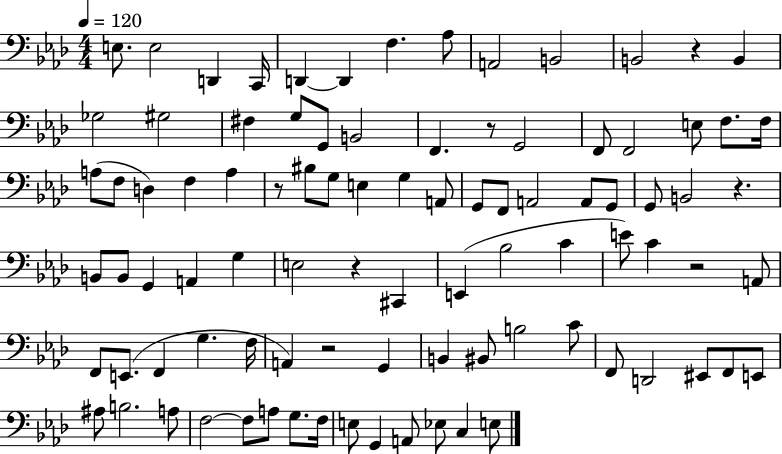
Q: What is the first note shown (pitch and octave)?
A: E3